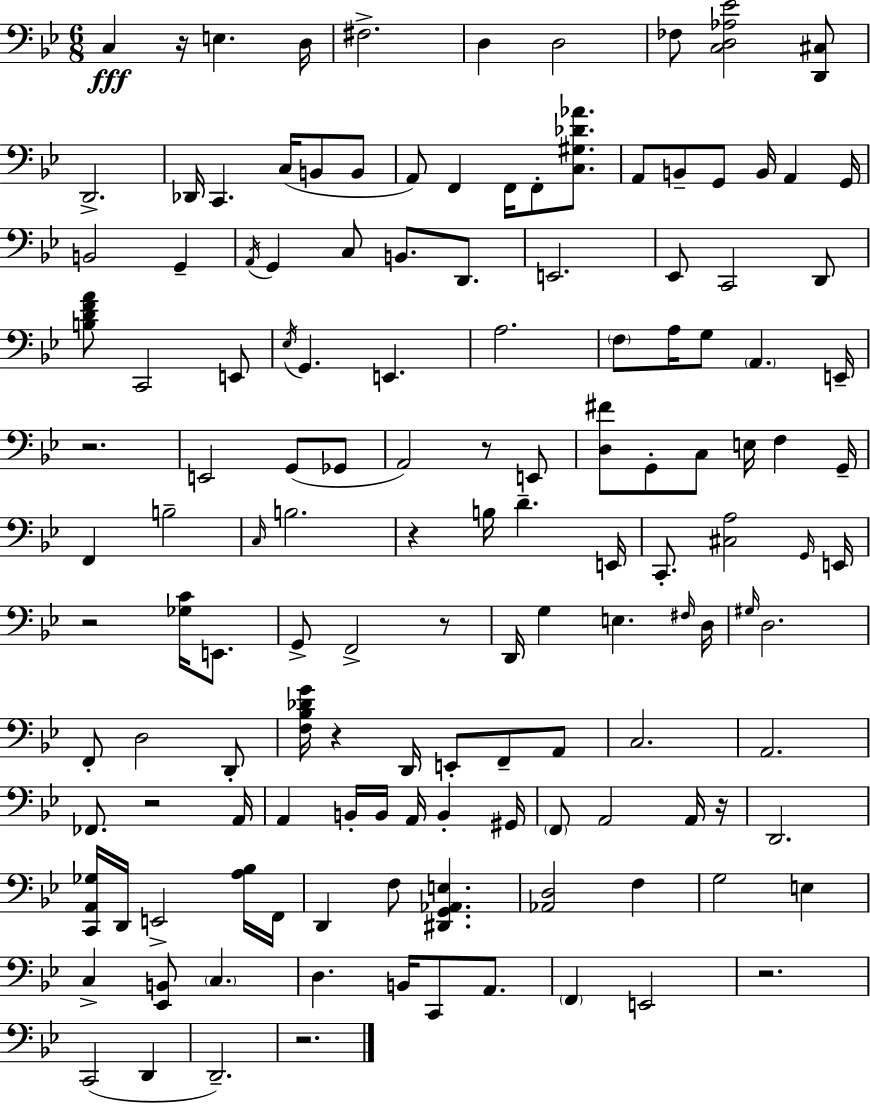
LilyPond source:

{
  \clef bass
  \numericTimeSignature
  \time 6/8
  \key bes \major
  c4\fff r16 e4. d16 | fis2.-> | d4 d2 | fes8 <c d aes ees'>2 <d, cis>8 | \break d,2.-> | des,16 c,4. c16( b,8 b,8 | a,8) f,4 f,16 f,8-. <c gis des' aes'>8. | a,8 b,8-- g,8 b,16 a,4 g,16 | \break b,2 g,4-- | \acciaccatura { a,16 } g,4 c8 b,8. d,8. | e,2. | ees,8 c,2 d,8 | \break <b d' f' a'>8 c,2 e,8 | \acciaccatura { ees16 } g,4. e,4. | a2. | \parenthesize f8 a16 g8 \parenthesize a,4. e,16-- | \break r2. | e,2 g,8( ges,8 | a,2) r8 e,8 | <d fis'>8 g,8-. c8 e16 f4 g,16-- | \break f,4 b2-- | \grace { c16 } b2. | r4 b16 d'4.-- e,16 | c,8.-. <cis a>2 \grace { g,16 } e,16 | \break r2 <ges c'>16 e,8. | g,8-> f,2-> r8 | d,16 g4 e4. \grace { fis16 } d16 | \grace { gis16 } d2. | \break f,8-. d2 d,8-. | <f bes des' g'>16 r4 d,16 e,8-. f,8-- a,8 | c2. | a,2. | \break fes,8. r2 a,16 | a,4 b,16-. b,16 a,16 b,4-. gis,16 | \parenthesize f,8 a,2 a,16 r16 | d,2. | \break <c, a, ges>16 d,16 e,2-> <a bes>16 f,16 | d,4 f8 <dis, g, aes, e>4. | <aes, d>2 f4 | g2 e4 | \break c4-> <ees, b,>8 \parenthesize c4. | d4. b,16 c,8 a,8. | \parenthesize f,4 e,2 | r2. | \break c,2( d,4 | d,2.--) | r2. | \bar "|."
}